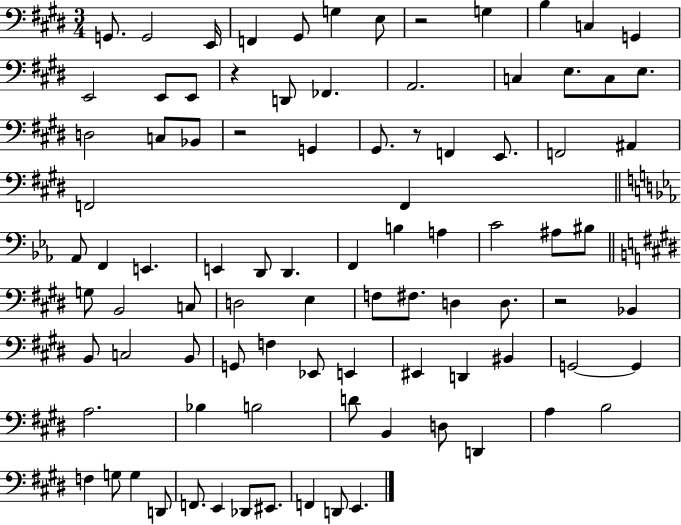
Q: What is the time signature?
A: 3/4